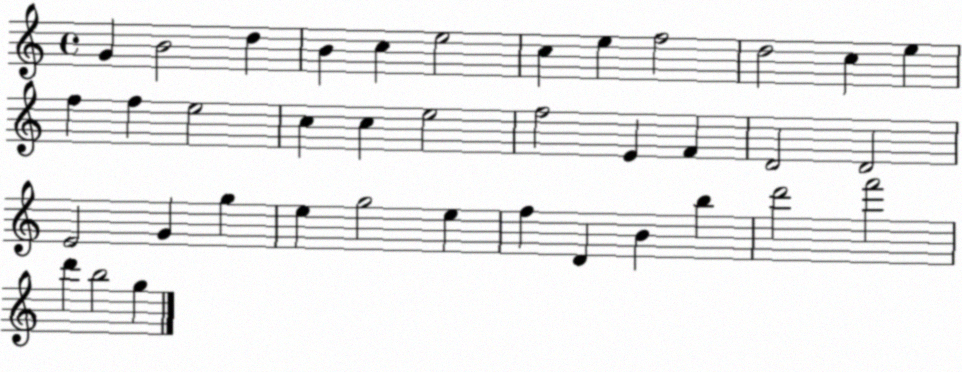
X:1
T:
M:C
L:1/8
K:C
G2 B4 d2 | B2 c2 e4 | c2 e2 f4 | d4 c2 e2 |
f2 f2 e4 | c2 c2 e4 | f4 E2 F2 | D4 D4 |
E4 G2 g2 | e2 g4 e2 | f2 D2 B2 b2 | d'4 f'4 |
d'2 b4 g2 |]